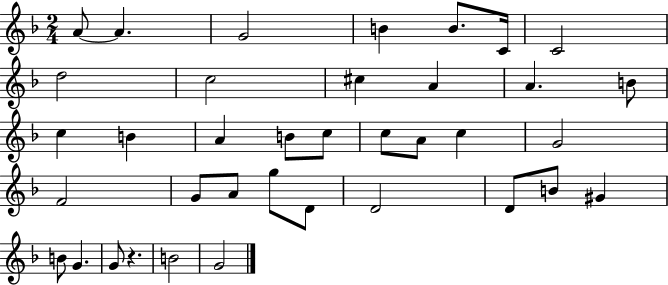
X:1
T:
M:2/4
L:1/8
K:F
A- A3 | G4 | =B2 =B3/2 C/2 | C4 |
d4 | c4 | ^c2 A2 | A3 =B |
c2 =B2 | A2 =B c | c A c2 | G4 |
F4 | G A g D | D4 | D =B ^G2 |
=B G3 | G z3 | =B4 | G4 |]